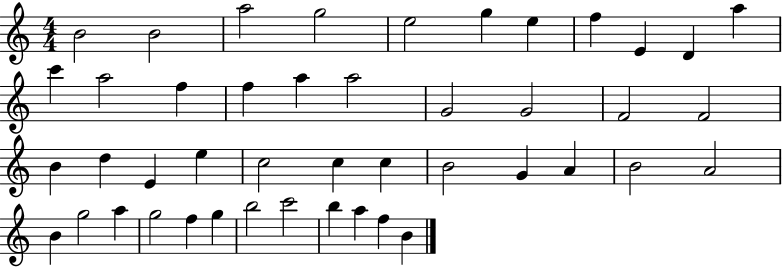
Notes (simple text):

B4/h B4/h A5/h G5/h E5/h G5/q E5/q F5/q E4/q D4/q A5/q C6/q A5/h F5/q F5/q A5/q A5/h G4/h G4/h F4/h F4/h B4/q D5/q E4/q E5/q C5/h C5/q C5/q B4/h G4/q A4/q B4/h A4/h B4/q G5/h A5/q G5/h F5/q G5/q B5/h C6/h B5/q A5/q F5/q B4/q